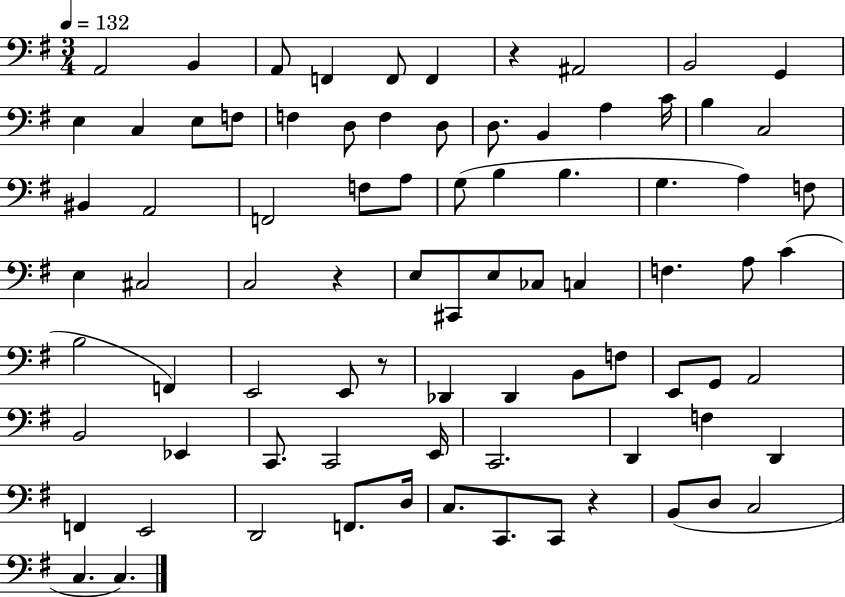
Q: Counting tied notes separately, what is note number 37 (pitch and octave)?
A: C3